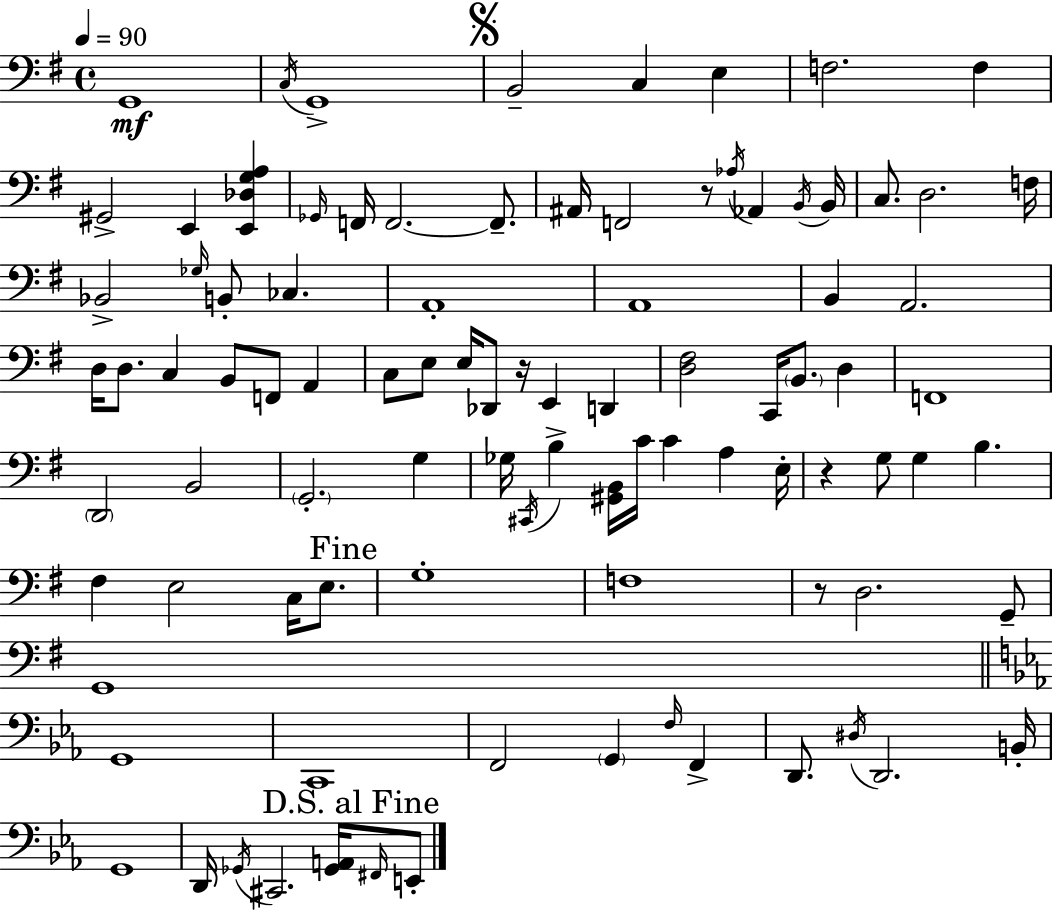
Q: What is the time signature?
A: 4/4